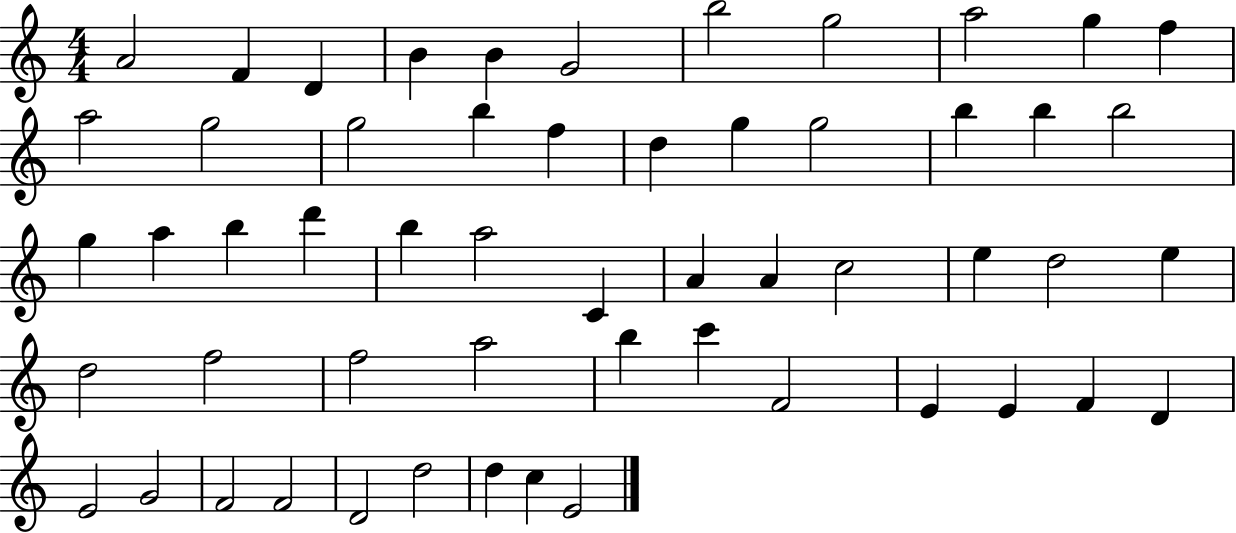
{
  \clef treble
  \numericTimeSignature
  \time 4/4
  \key c \major
  a'2 f'4 d'4 | b'4 b'4 g'2 | b''2 g''2 | a''2 g''4 f''4 | \break a''2 g''2 | g''2 b''4 f''4 | d''4 g''4 g''2 | b''4 b''4 b''2 | \break g''4 a''4 b''4 d'''4 | b''4 a''2 c'4 | a'4 a'4 c''2 | e''4 d''2 e''4 | \break d''2 f''2 | f''2 a''2 | b''4 c'''4 f'2 | e'4 e'4 f'4 d'4 | \break e'2 g'2 | f'2 f'2 | d'2 d''2 | d''4 c''4 e'2 | \break \bar "|."
}